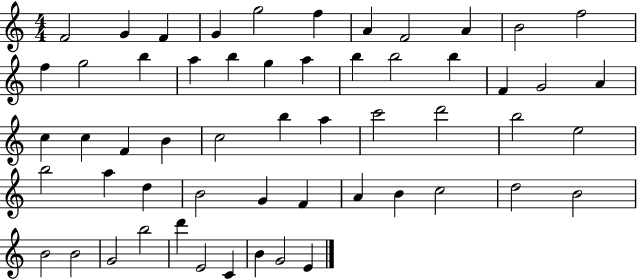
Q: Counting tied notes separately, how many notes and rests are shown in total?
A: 56